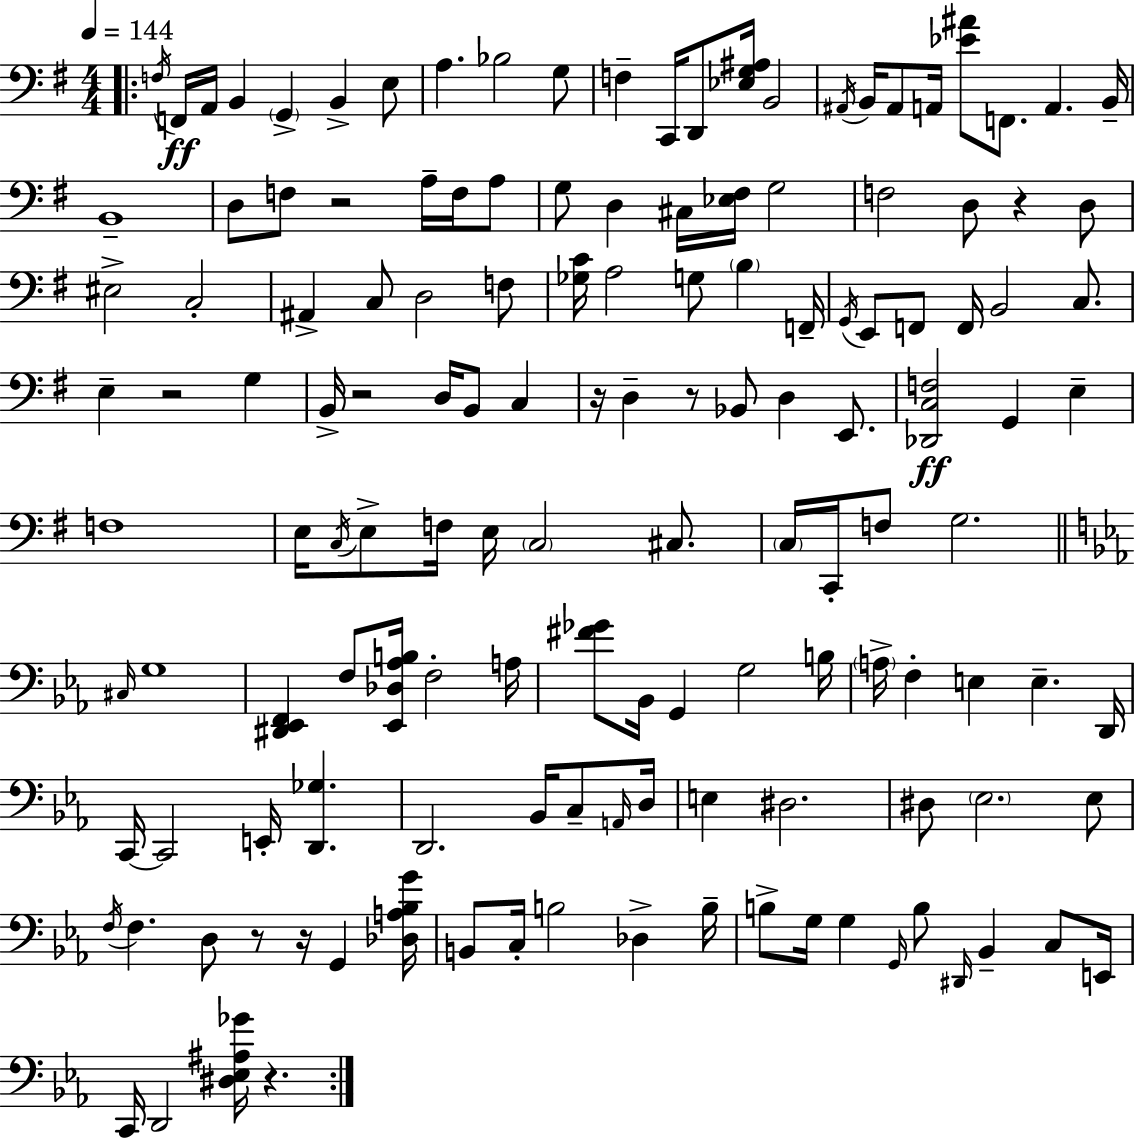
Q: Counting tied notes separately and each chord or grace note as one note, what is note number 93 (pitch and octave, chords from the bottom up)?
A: F3